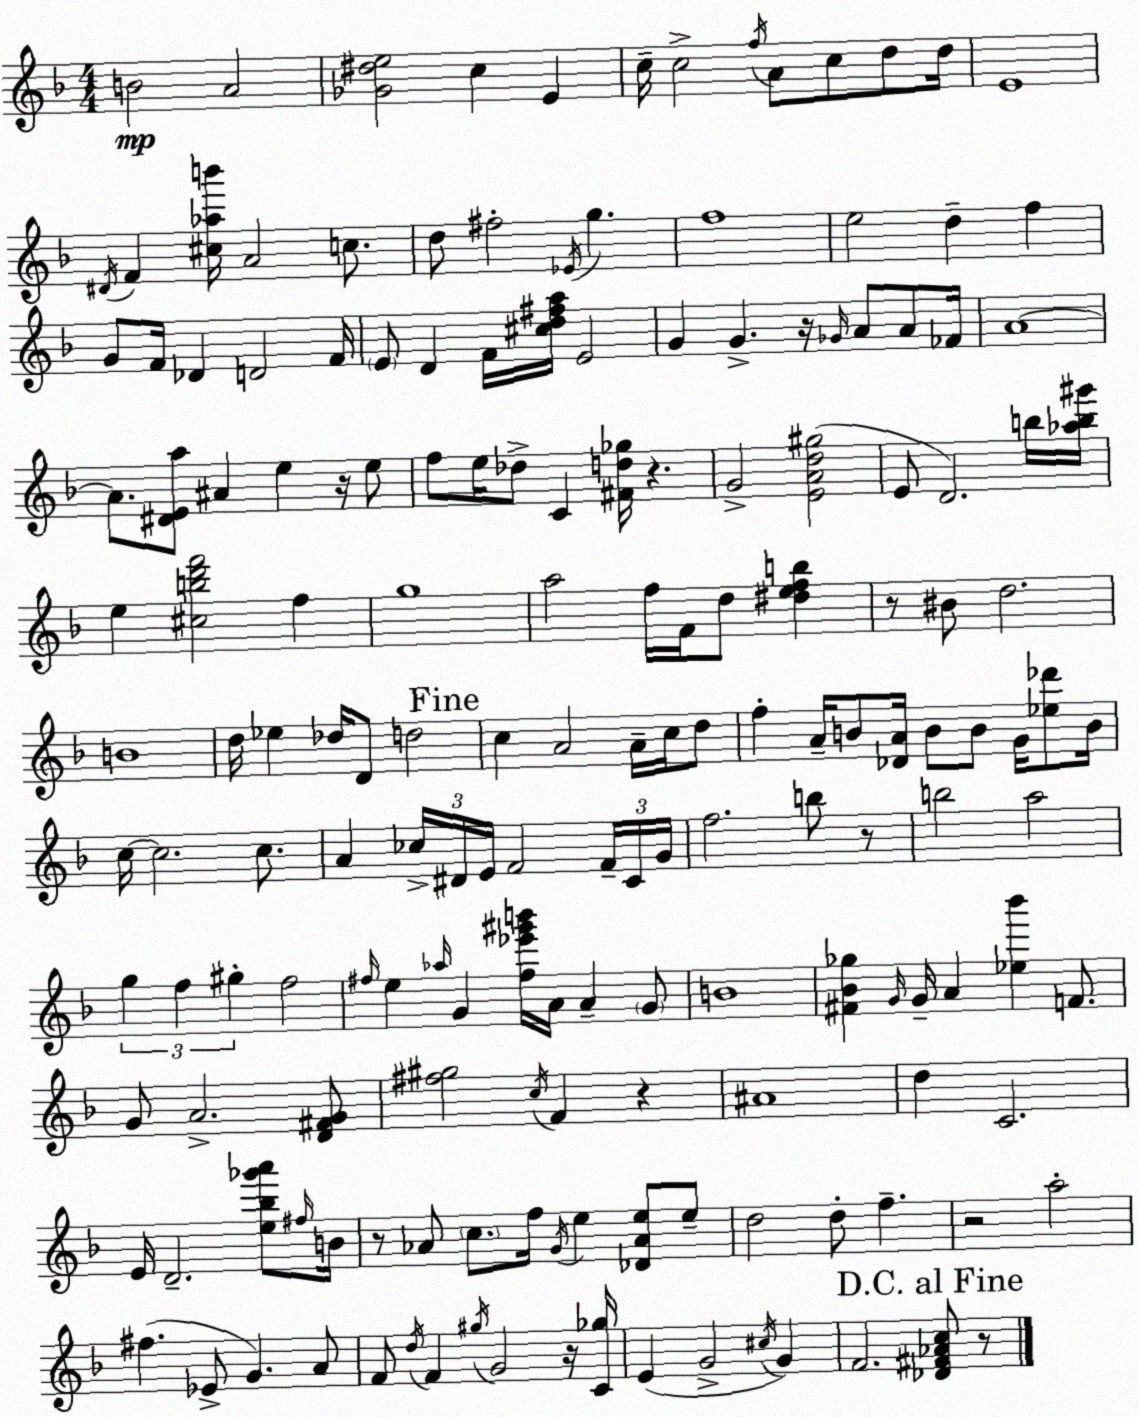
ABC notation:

X:1
T:
M:4/4
L:1/8
K:Dm
!mp!=B4 A4 | [_G^de]4 c2 E2 | !tenuto!c/2 !accent!c4 {/f/2} A c d d/2 | E8 |
{/^D/2} F2 [^c_a=b']/2 =A4 =c3/2 | d .^f4 {/_E/2} g3 | f8 | e4 !tenuto!d2 f2 |
G F/2 _D2 =D4 F/2 | E D2 F/2 [^cd^fa]/2 E4 | G2 !accent!G3 z/2 {_G/2} A A _F/2 | A8- |
A3/2 [^DEa] ^A2 e2 z/2 e | f e/2 !accent!_d C2 [^F=d_g]/2 z3 | !accent!G4 ([EAd^g]4 | E D6) =b/2 [_a=b^g']/2 |
e2 [^c=bd'f']4 f2 | g8 | a4 f/2 F/2 d [^def=b]2 | z ^B d6 |
=B8 | d/2 _e2 _d/2 =D =d4 "^Fine"| c2 A4 !tenuto!A/2 c/2 d | .f2 !tenuto!A/2 =B [_DA]/2 =B =B G/2 [_e_d'] =B/2 |
c/2- c6 c3/2 | A2 (3!accent!_c/2 ^D/2 E/2 F4 (3!tenuto!F/2 =C/2 G/2 | f6 =b z | =b4 a4 |
(3g2 f2 .^g2 f4 | {^f/2} e2 {_a/2} G2 [^f_e'^g'=b']/2 =A/2 !tenuto!=A2 =G | =B8 | [^FB_g]2 {=G/2} !tenuto!=G/2 A2 [_eb']2 =F3/2 |
G !accent!A6 [D^FG] | [^f^g]4 {/c/2} =F2 z2 | ^A8 | d2 C6 |
E/2 !tenuto!D6 [eb_g'a'] {^f/2} =B/2 | z _A c3/2 f/2 {/G/2} e2 [_D_Ae] !tenuto!e | d4 .d !tenuto!f3 | z4 .a4 |
(^f3 !accent!_E G3) A | F {/d/2} F2 {/^g/2} =G4 z/2 [C_g]/2 | (E2 !accent!G4 {/^c/2} G2) | F6 [_D^F_Ac] z "^D.C. al Fine"|]